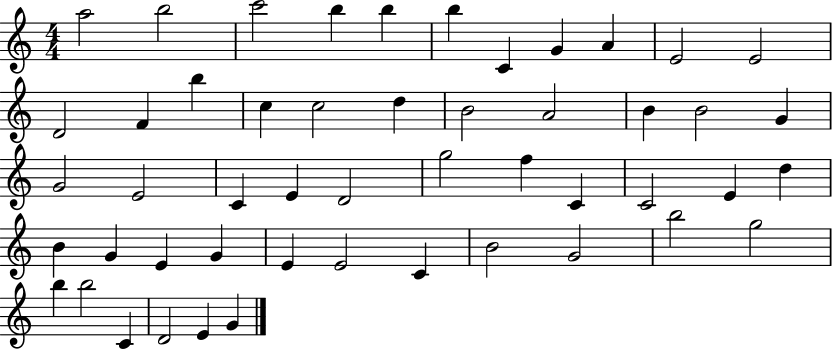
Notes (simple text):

A5/h B5/h C6/h B5/q B5/q B5/q C4/q G4/q A4/q E4/h E4/h D4/h F4/q B5/q C5/q C5/h D5/q B4/h A4/h B4/q B4/h G4/q G4/h E4/h C4/q E4/q D4/h G5/h F5/q C4/q C4/h E4/q D5/q B4/q G4/q E4/q G4/q E4/q E4/h C4/q B4/h G4/h B5/h G5/h B5/q B5/h C4/q D4/h E4/q G4/q